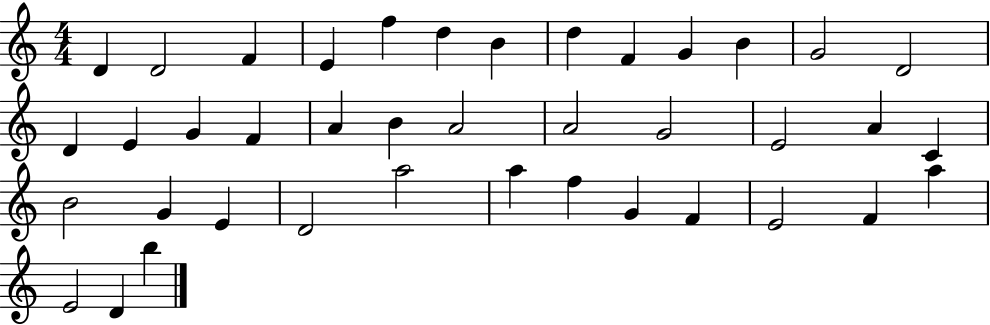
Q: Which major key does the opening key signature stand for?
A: C major